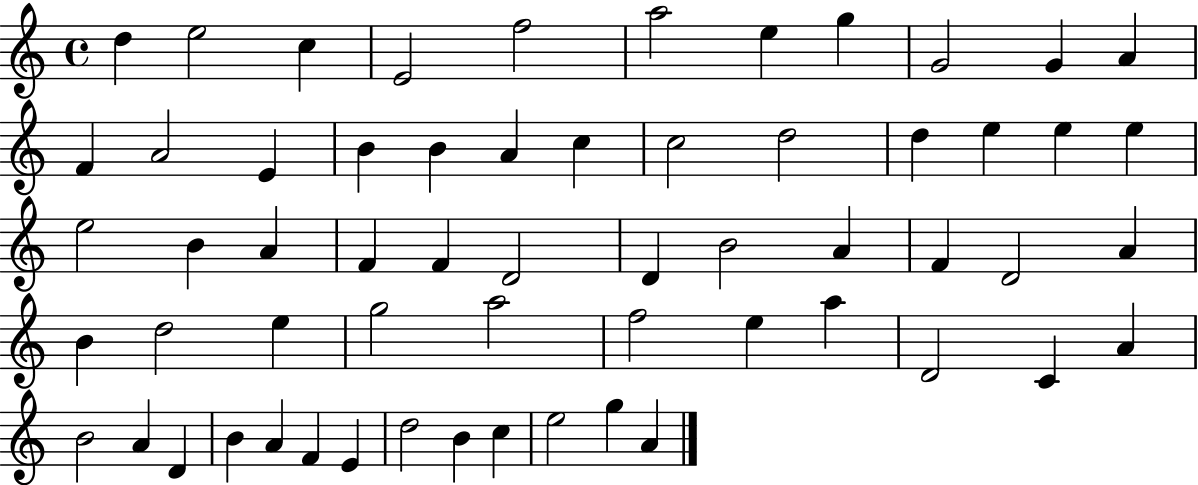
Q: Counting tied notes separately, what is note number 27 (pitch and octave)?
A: A4